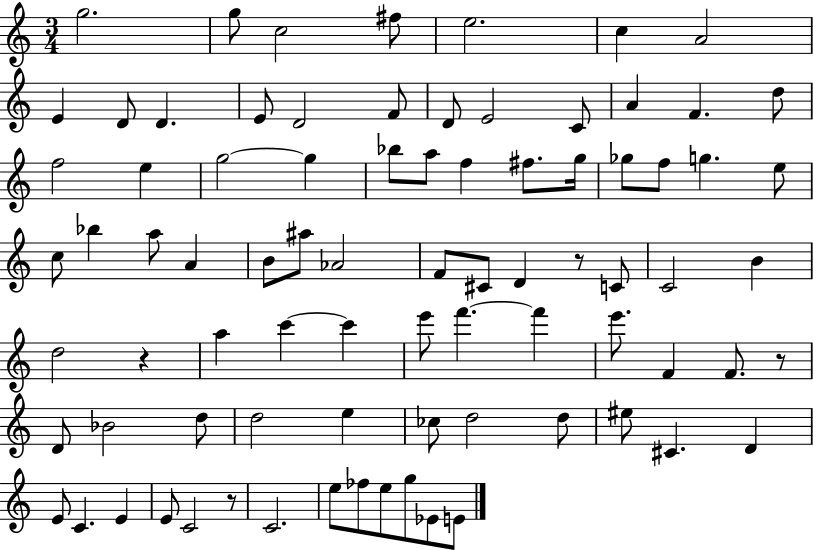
{
  \clef treble
  \numericTimeSignature
  \time 3/4
  \key c \major
  g''2. | g''8 c''2 fis''8 | e''2. | c''4 a'2 | \break e'4 d'8 d'4. | e'8 d'2 f'8 | d'8 e'2 c'8 | a'4 f'4. d''8 | \break f''2 e''4 | g''2~ g''4 | bes''8 a''8 f''4 fis''8. g''16 | ges''8 f''8 g''4. e''8 | \break c''8 bes''4 a''8 a'4 | b'8 ais''8 aes'2 | f'8 cis'8 d'4 r8 c'8 | c'2 b'4 | \break d''2 r4 | a''4 c'''4~ c'''4 | e'''8 f'''4.~ f'''4 | e'''8. f'4 f'8. r8 | \break d'8 bes'2 d''8 | d''2 e''4 | ces''8 d''2 d''8 | eis''8 cis'4. d'4 | \break e'8 c'4. e'4 | e'8 c'2 r8 | c'2. | e''8 fes''8 e''8 g''8 ees'8 e'8 | \break \bar "|."
}